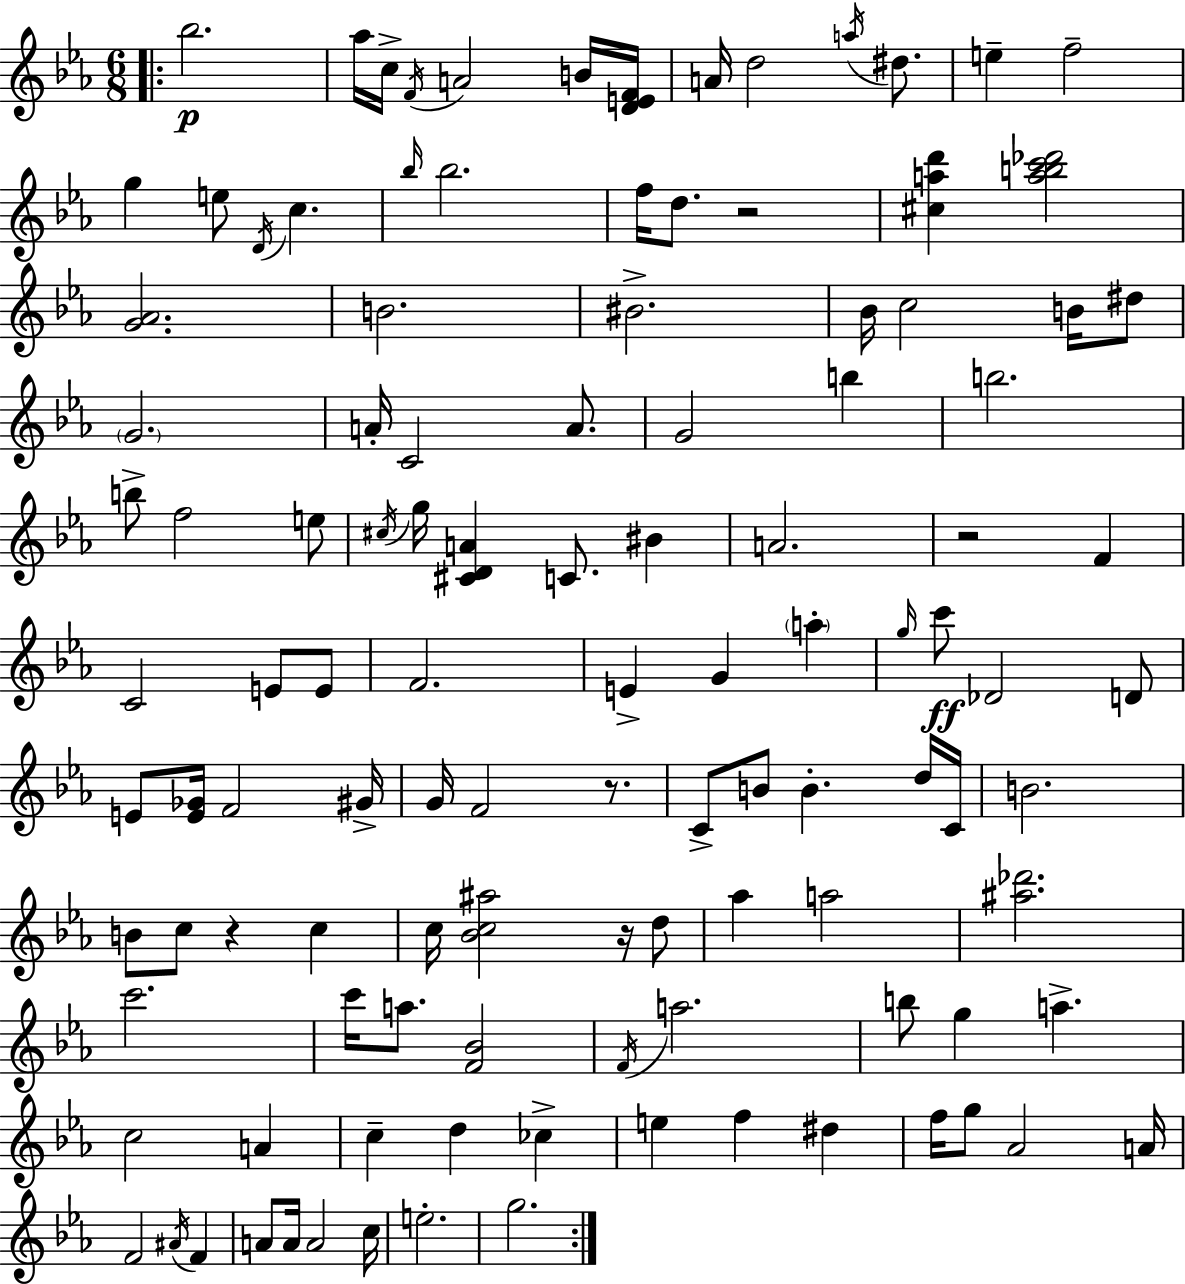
{
  \clef treble
  \numericTimeSignature
  \time 6/8
  \key ees \major
  \repeat volta 2 { \bar ".|:" bes''2.\p | aes''16 c''16-> \acciaccatura { f'16 } a'2 b'16 <d' e' f'>16 | a'16 d''2 \acciaccatura { a''16 } dis''8. | e''4-- f''2-- | \break g''4 e''8 \acciaccatura { d'16 } c''4. | \grace { bes''16 } bes''2. | f''16 d''8. r2 | <cis'' a'' d'''>4 <a'' b'' c''' des'''>2 | \break <g' aes'>2. | b'2. | bis'2.-> | bes'16 c''2 b'16 dis''8 | \break \parenthesize g'2. | a'16-. c'2 a'8. | g'2 b''4 | b''2. | \break b''8-> f''2 e''8 | \acciaccatura { cis''16 } g''16 <cis' d' a'>4 c'8. bis'4 | a'2. | r2 f'4 | \break c'2 e'8 e'8 | f'2. | e'4-> g'4 \parenthesize a''4-. | \grace { g''16 } c'''8\ff des'2 d'8 | \break e'8 <e' ges'>16 f'2 gis'16-> | g'16 f'2 r8. | c'8-> b'8 b'4.-. d''16 c'16 | b'2. | \break b'8 c''8 r4 c''4 | c''16 <bes' c'' ais''>2 r16 d''8 | aes''4 a''2 | <ais'' des'''>2. | \break c'''2. | c'''16 a''8. <f' bes'>2 | \acciaccatura { f'16 } a''2. | b''8 g''4 a''4.-> | \break c''2 a'4 | c''4-- d''4 ces''4-> | e''4 f''4 dis''4 | f''16 g''8 aes'2 a'16 | \break f'2 \acciaccatura { ais'16 } f'4 | a'8 a'16 a'2 c''16 | e''2.-. | g''2. | \break }
}